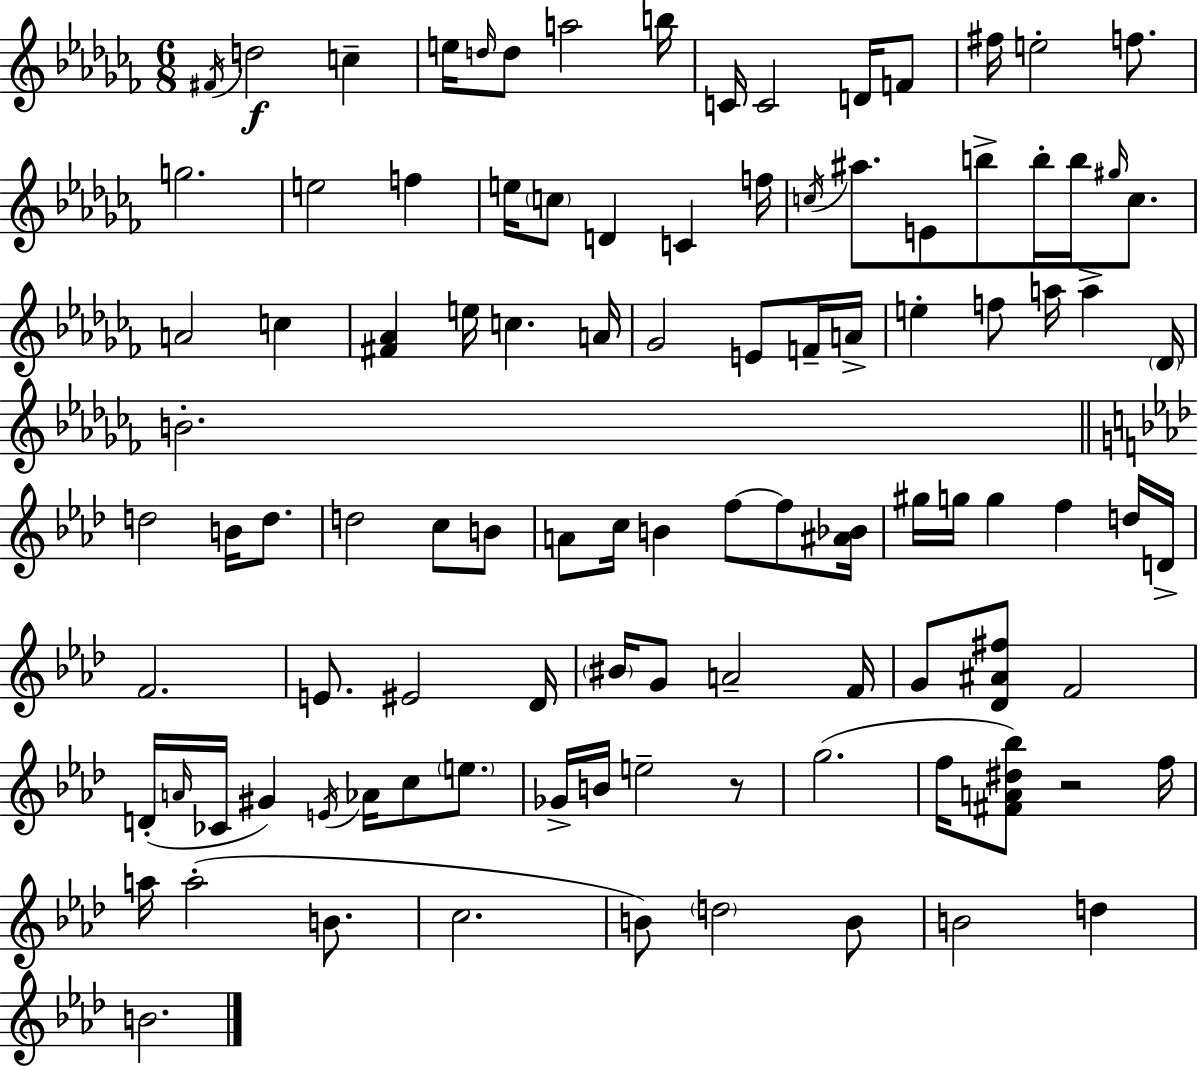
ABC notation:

X:1
T:
M:6/8
L:1/8
K:Abm
{/^F/2} !f!=d4 !tenuto!=c2 | =e/2 {=d/2} =d =a4 =b/2 | =C/2 =C4 =D/2 =F | ^f/2 .=e4 =f3/2 |
=g6 | =e4 =f2 | =e/2 =c =D2 =C2 =f/2 | {/=c/2} ^a3/2 =E !accent!=b .=b/2 =b/2 {^g/2} =c3/2 |
=A4 =c2 | [^FA]2 =e/2 =c3 =A/2 | G4 =E !tenuto!=F/2 !accent!=A/2 | .=e2 =f =a/2 !accent!=a2 D/2 |
.=B6 ||
K:Ab
=d4 =B/2 =d3/2 | =d4 c =B | =A c/2 =B2 f- f [^A_B]/2 | ^g/2 =g/2 =g2 f2 =d/2 !accent!=D/2 |
F6 | =E3/2 ^E4 D/2 | ^B/2 G !tenuto!=A4 F/2 | G [D^A^f] =F4 |
(.=D/2 {=A/2} _C/2 ^G2) {/=E/2} _A/2 =c =e3/2 | !accent!_G/2 =B/2 !tenuto!=e4 z | (g6 | f/2 [^F=A^db]) z4 =f/2 |
=a/2 (.=a4 =B3/2 | c6 | =B) =d4 =B | =B4 =d2 |
=B6 |]